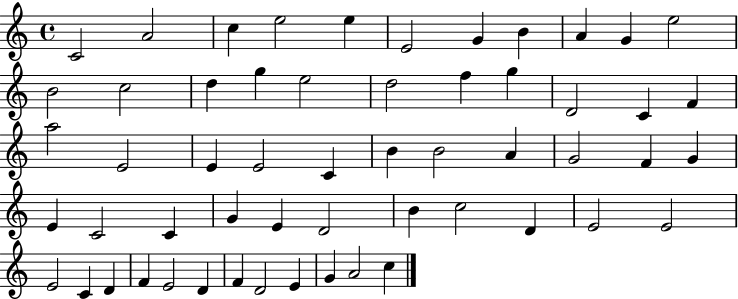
X:1
T:
M:C
L:1/8
K:C
C4 A4 | c2 e4 e2 | E4 G2 B2 | A2 G2 e4 |
B4 c4 | d2 g2 e4 | d4 f2 g2 | D4 C2 F2 |
a4 E4 | E2 E4 C2 | B2 B4 A2 | G4 F2 G2 |
E2 C4 C2 | G2 E2 D4 | B2 c4 D2 | E4 E4 |
E4 C2 D2 | F2 E4 D2 | F2 D4 E2 | G2 A4 c2 |]